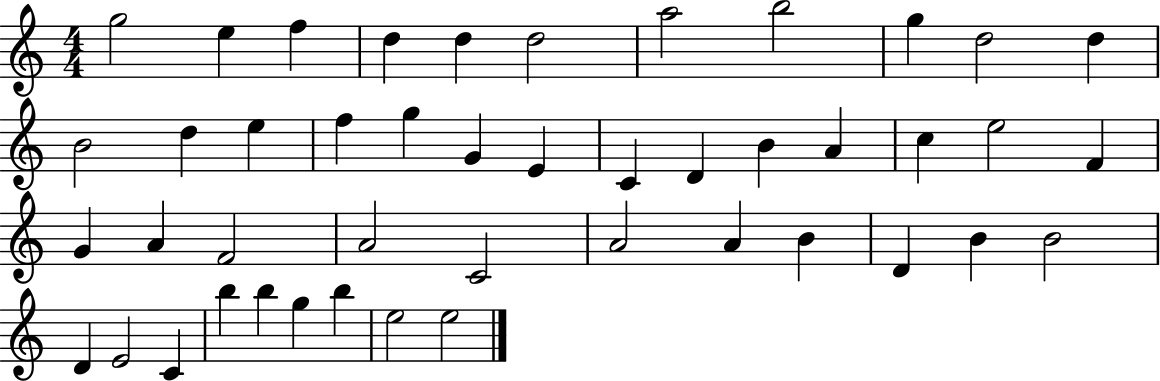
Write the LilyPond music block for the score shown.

{
  \clef treble
  \numericTimeSignature
  \time 4/4
  \key c \major
  g''2 e''4 f''4 | d''4 d''4 d''2 | a''2 b''2 | g''4 d''2 d''4 | \break b'2 d''4 e''4 | f''4 g''4 g'4 e'4 | c'4 d'4 b'4 a'4 | c''4 e''2 f'4 | \break g'4 a'4 f'2 | a'2 c'2 | a'2 a'4 b'4 | d'4 b'4 b'2 | \break d'4 e'2 c'4 | b''4 b''4 g''4 b''4 | e''2 e''2 | \bar "|."
}